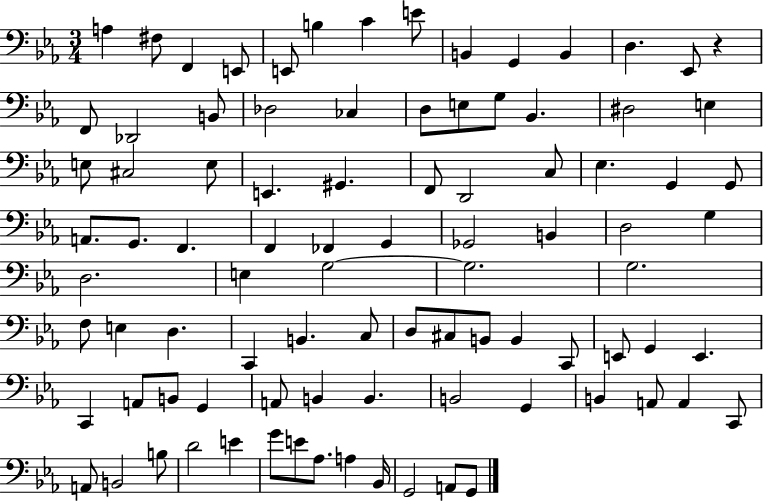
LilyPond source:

{
  \clef bass
  \numericTimeSignature
  \time 3/4
  \key ees \major
  a4 fis8 f,4 e,8 | e,8 b4 c'4 e'8 | b,4 g,4 b,4 | d4. ees,8 r4 | \break f,8 des,2 b,8 | des2 ces4 | d8 e8 g8 bes,4. | dis2 e4 | \break e8 cis2 e8 | e,4. gis,4. | f,8 d,2 c8 | ees4. g,4 g,8 | \break a,8. g,8. f,4. | f,4 fes,4 g,4 | ges,2 b,4 | d2 g4 | \break d2. | e4 g2~ | g2. | g2. | \break f8 e4 d4. | c,4 b,4. c8 | d8 cis8 b,8 b,4 c,8 | e,8 g,4 e,4. | \break c,4 a,8 b,8 g,4 | a,8 b,4 b,4. | b,2 g,4 | b,4 a,8 a,4 c,8 | \break a,8 b,2 b8 | d'2 e'4 | g'8 e'8 aes8. a4 bes,16 | g,2 a,8 g,8 | \break \bar "|."
}